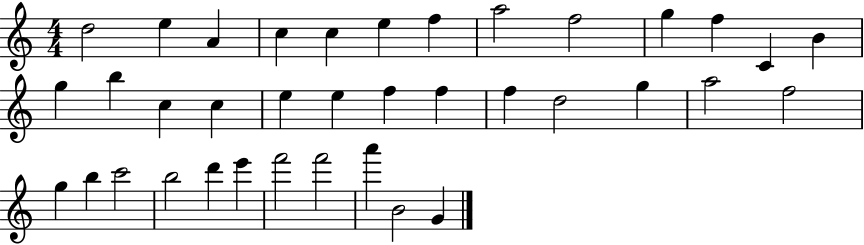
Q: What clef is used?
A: treble